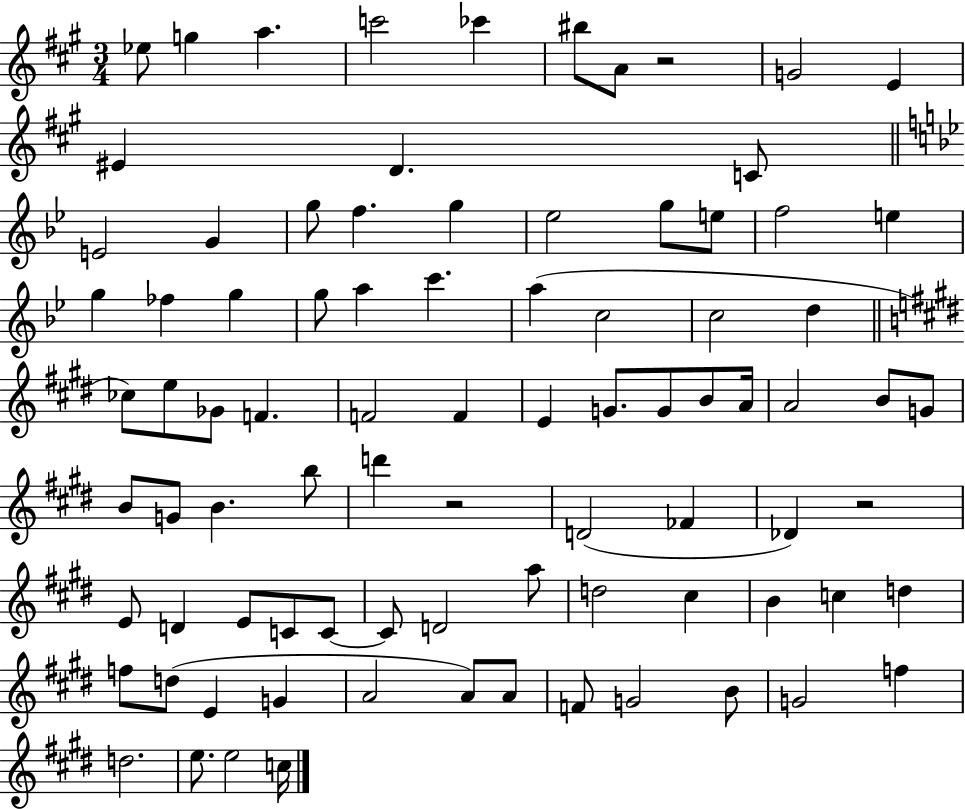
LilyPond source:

{
  \clef treble
  \numericTimeSignature
  \time 3/4
  \key a \major
  ees''8 g''4 a''4. | c'''2 ces'''4 | bis''8 a'8 r2 | g'2 e'4 | \break eis'4 d'4. c'8 | \bar "||" \break \key bes \major e'2 g'4 | g''8 f''4. g''4 | ees''2 g''8 e''8 | f''2 e''4 | \break g''4 fes''4 g''4 | g''8 a''4 c'''4. | a''4( c''2 | c''2 d''4 | \break \bar "||" \break \key e \major ces''8) e''8 ges'8 f'4. | f'2 f'4 | e'4 g'8. g'8 b'8 a'16 | a'2 b'8 g'8 | \break b'8 g'8 b'4. b''8 | d'''4 r2 | d'2( fes'4 | des'4) r2 | \break e'8 d'4 e'8 c'8 c'8~ | c'8 d'2 a''8 | d''2 cis''4 | b'4 c''4 d''4 | \break f''8 d''8( e'4 g'4 | a'2 a'8) a'8 | f'8 g'2 b'8 | g'2 f''4 | \break d''2. | e''8. e''2 c''16 | \bar "|."
}